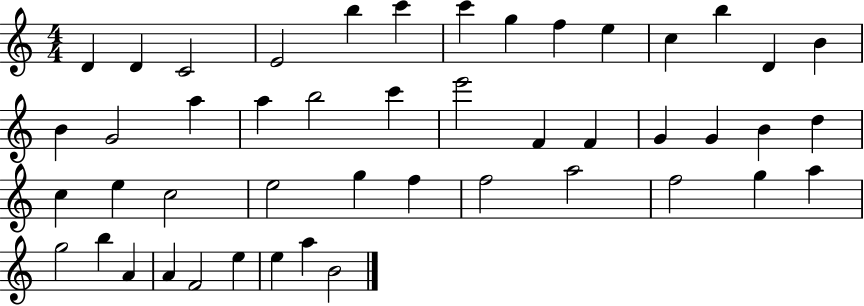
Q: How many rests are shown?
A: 0